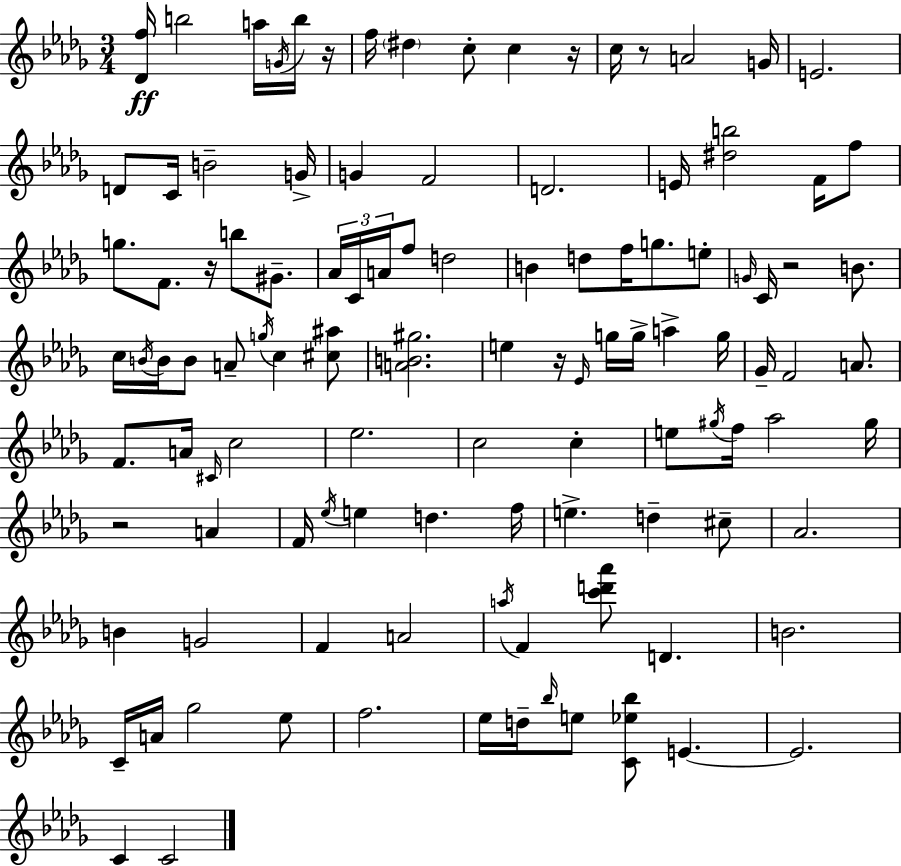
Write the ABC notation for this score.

X:1
T:
M:3/4
L:1/8
K:Bbm
!ff![Df]/2 =b4 =a/2 {/=G/2} =b/2 z/2 | f/2 ^d2 .c c2 z/2 | c/2 z =A4 =G/2 | =E6 |
=D C/2 !tenuto!=B4 !accent!=G/2 | =G2 F4 | =D6 | =E/2 [^d=b]4 F/2 f |
=g3/2 F3/2 z/2 =b !tenuto!^G3/2 | (3A/2 C/2 =A/2 f =d4 | =B2 =d f/2 =g3/2 .=e | {=G/2} C/2 z4 =B3/2 |
c/2 {/=B/2} =B/2 =B !tenuto!=A {/=g/2} c2 [^c^a] | [=A=B^g]6 | =e2 z/2 {_E/2} =g/2 !accent!=g/2 !accent!=a2 =g/2 | !tenuto!G/2 F4 =A3/2 |
F3/2 =A/2 {^C/2} =c4 | e6 | c4 .c2 | =e {/^g/2} f/2 a4 ^g/2 |
z4 =A2 | F/2 {/e/2} =e2 =d3 f/2 | !accent!=e3 !tenuto!=d2 !tenuto!^c | A6 |
=B2 =G4 | F2 =A4 | {/=a/2} F2 [c'=d'_a'] =D3 | =B6 |
!tenuto!C/2 =A/2 g4 e | f6 | e/2 !tenuto!=d/2 {b/2} =e [C_eb] =E3- | =E6 |
C2 C4 |]